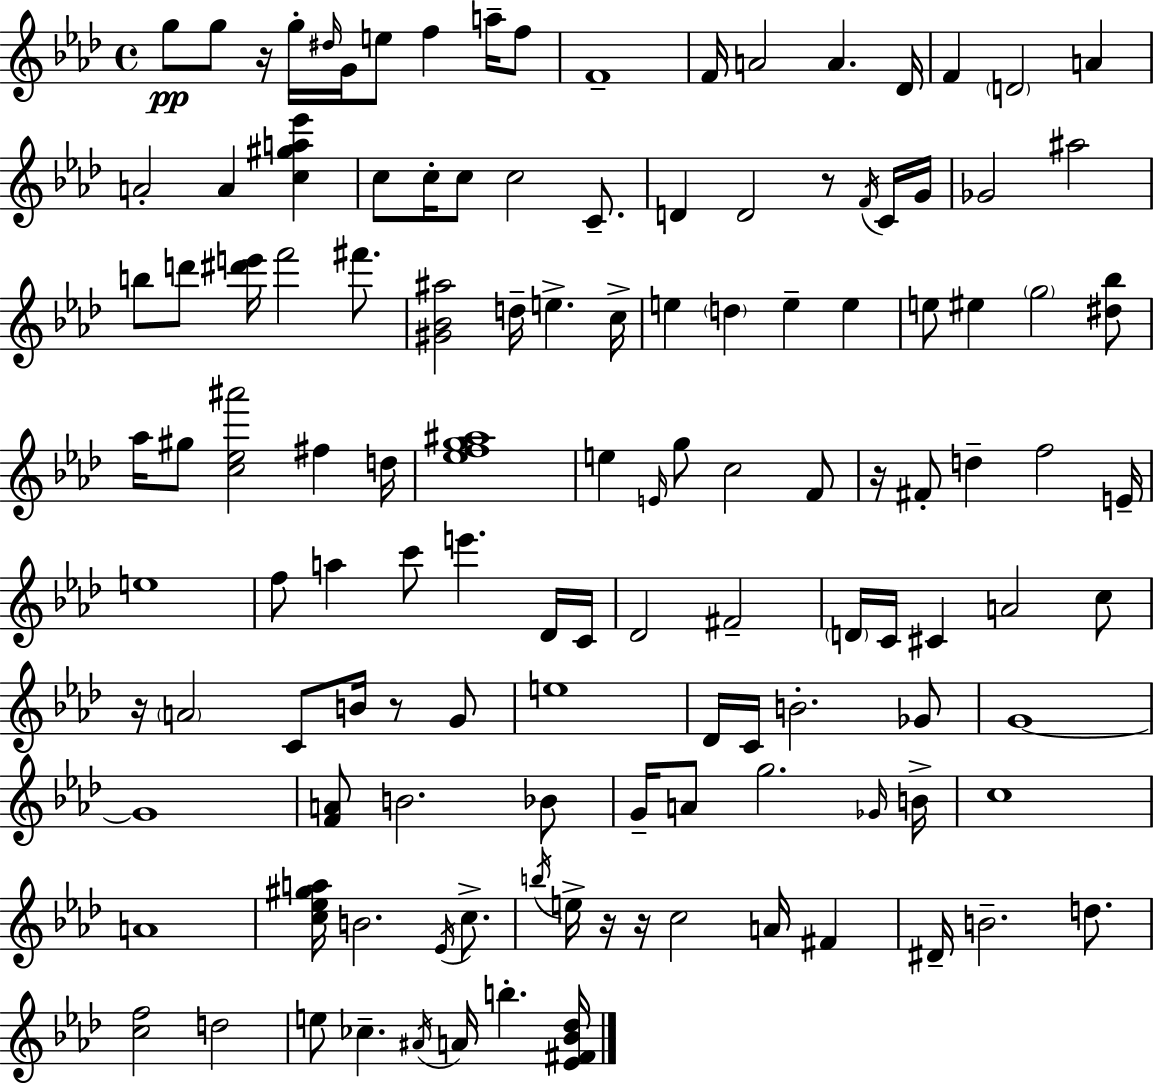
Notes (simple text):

G5/e G5/e R/s G5/s {D#5/s} G4/s E5/e F5/q A5/s F5/e F4/w F4/s A4/h A4/q. Db4/s F4/q D4/h A4/q A4/h A4/q [C5,G#5,A5,Eb6]/q C5/e C5/s C5/e C5/h C4/e. D4/q D4/h R/e {F4/s} C4/s G4/s Gb4/h A#5/h B5/e D6/e [D#6,E6]/s F6/h F#6/e. [G#4,Bb4,A#5]/h D5/s E5/q. C5/s E5/q D5/q E5/q E5/q E5/e E#5/q G5/h [D#5,Bb5]/e Ab5/s G#5/e [C5,Eb5,A#6]/h F#5/q D5/s [Eb5,F5,G5,A#5]/w E5/q {E4/s} G5/e C5/h F4/e R/s F#4/e D5/q F5/h E4/s E5/w F5/e A5/q C6/e E6/q. Db4/s C4/s Db4/h F#4/h D4/s C4/s C#4/q A4/h C5/e R/s A4/h C4/e B4/s R/e G4/e E5/w Db4/s C4/s B4/h. Gb4/e G4/w G4/w [F4,A4]/e B4/h. Bb4/e G4/s A4/e G5/h. {Gb4/s} B4/s C5/w A4/w [C5,Eb5,G#5,A5]/s B4/h. {Eb4/s} C5/e. {B5/s} E5/s R/s R/s C5/h A4/s F#4/q D#4/s B4/h. D5/e. [C5,F5]/h D5/h E5/e Cb5/q. {A#4/s} A4/s B5/q. [Eb4,F#4,Bb4,Db5]/s